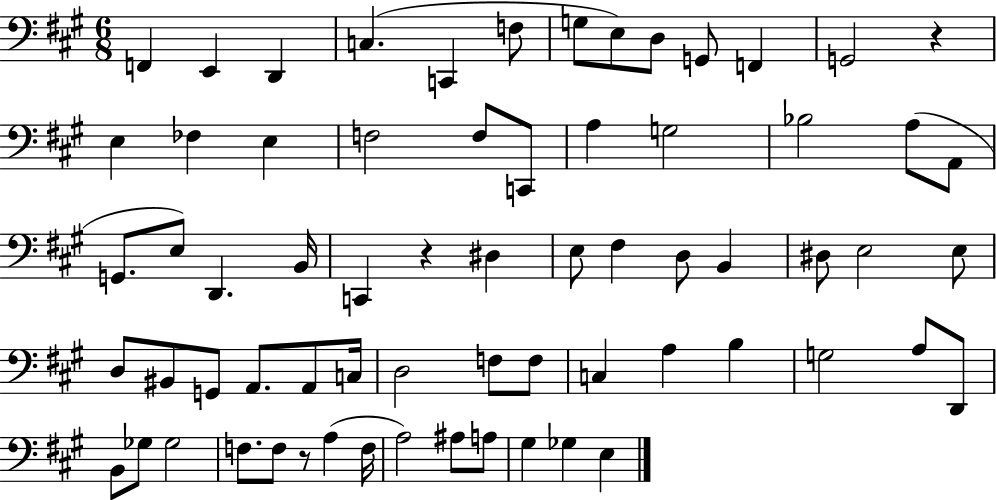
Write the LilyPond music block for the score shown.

{
  \clef bass
  \numericTimeSignature
  \time 6/8
  \key a \major
  f,4 e,4 d,4 | c4.( c,4 f8 | g8 e8) d8 g,8 f,4 | g,2 r4 | \break e4 fes4 e4 | f2 f8 c,8 | a4 g2 | bes2 a8( a,8 | \break g,8. e8) d,4. b,16 | c,4 r4 dis4 | e8 fis4 d8 b,4 | dis8 e2 e8 | \break d8 bis,8 g,8 a,8. a,8 c16 | d2 f8 f8 | c4 a4 b4 | g2 a8 d,8 | \break b,8 ges8 ges2 | f8. f8 r8 a4( f16 | a2) ais8 a8 | gis4 ges4 e4 | \break \bar "|."
}